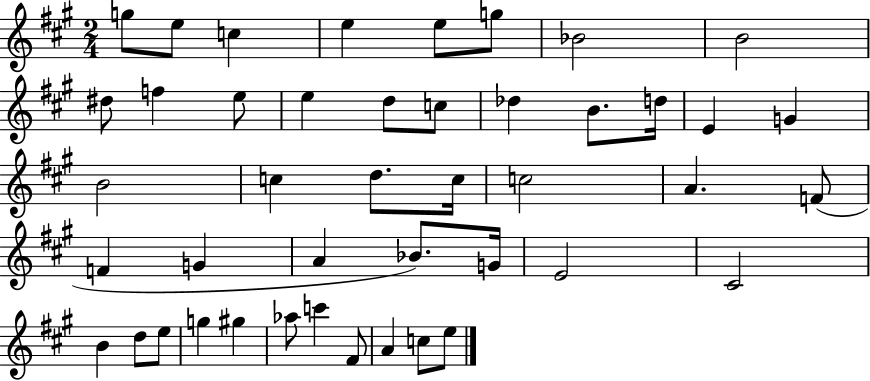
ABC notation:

X:1
T:
M:2/4
L:1/8
K:A
=g e =c2 | e2 e =g | _B4 | B4 |
^d =f2 e | e2 d =c | _d2 B3/2 =d/2 | E2 =G2 |
B4 | =c2 d3/2 =c/2 | =c4 | A3 (=F |
=F2 =G2 | A2 _B3/2) =G/2 | E4 | C4 |
B2 d e | =g2 ^g2 | _a =c'2 F | A2 =c e |]